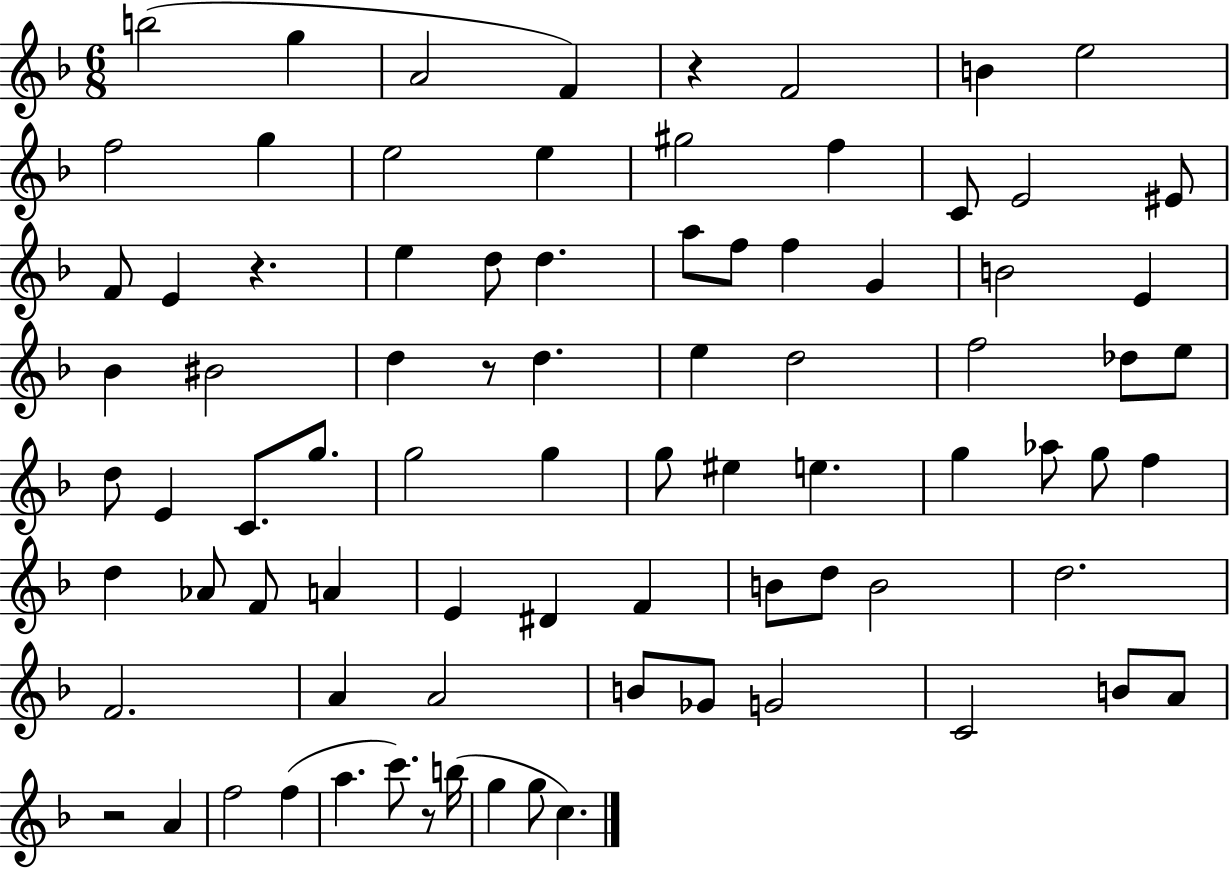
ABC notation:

X:1
T:
M:6/8
L:1/8
K:F
(=b4 g2 | A4 F2) | z2 F4 | =B2 e4 |
f4 g2 | e4 e2 | ^g4 f2 | C E4 ^E |
F E2 z3 | e2 d d3 | a f f2 G2 | =B4 E2 |
B2 ^B4 | d2 z d3 | e2 d4 | f4 _d e |
d E2 C3/2 g3/2 | g4 g2 | g ^e2 =e3 | g2 _a g f2 |
d2 _A F =A2 | E2 ^D2 F2 | =B d =B4 | d6 |
F6 | A2 A4 | =B _G =G4 | C4 =B A |
z4 A2 | f4 (f2 | a3 c'3/2) z (=b/2 | g2 g c3) |]